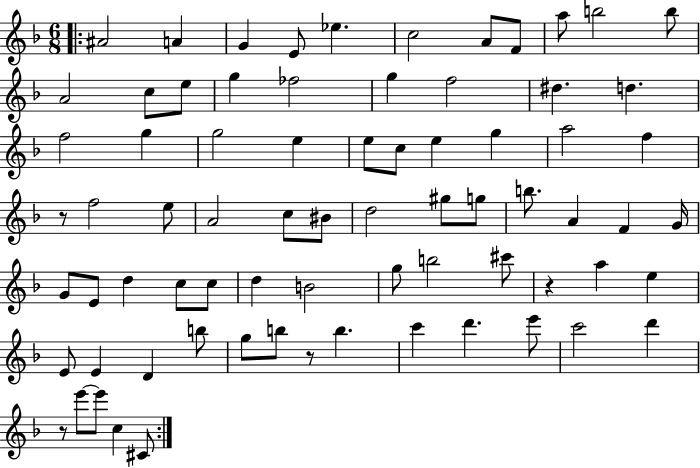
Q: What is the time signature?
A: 6/8